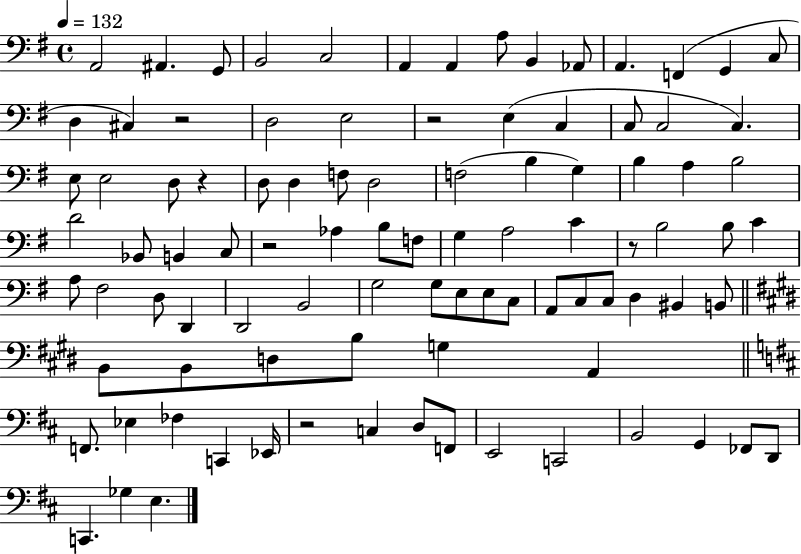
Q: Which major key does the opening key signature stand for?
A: G major